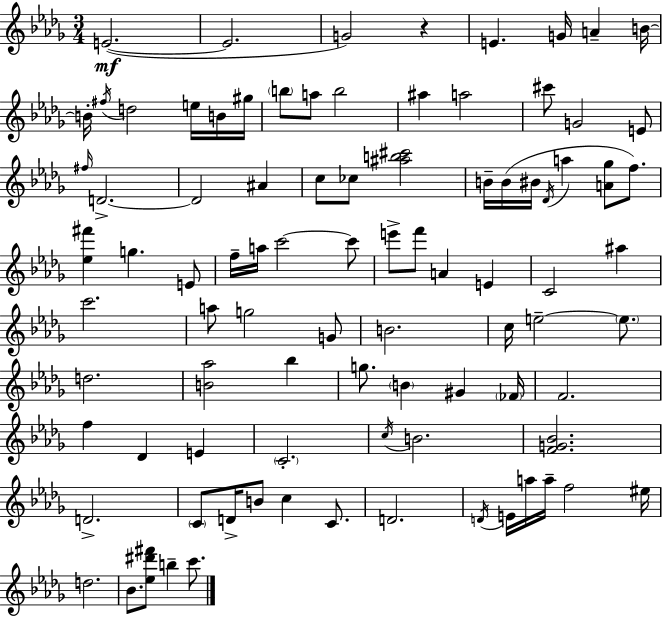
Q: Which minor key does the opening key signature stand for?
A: Bb minor